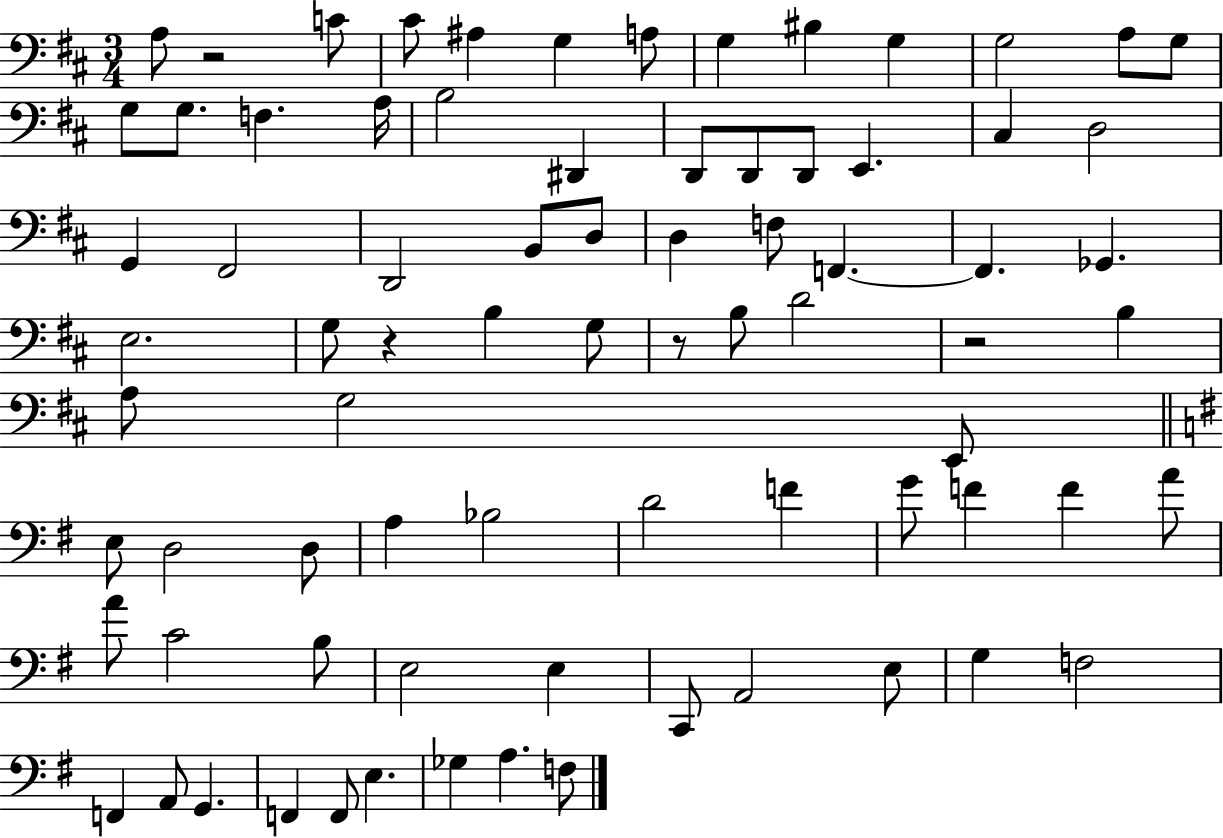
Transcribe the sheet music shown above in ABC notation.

X:1
T:
M:3/4
L:1/8
K:D clef=bass
A, z4 =C | C ^A,2 G,2 =A, | G,2 ^B,2 G,2 | G,4 A, G, |
G, G,3/2 =F,3 A,/2 | B,4 ^D,,2 | D,, D,, D,, E,,3 | C,2 D,4 |
G,,2 F,,4 | D,,4 B,, D, | D,2 =F, =F,,3- | =F,,3 _G,,3 |
E,6 | G, z2 B,2 G, | z B, D4 | z4 B,2 |
A, G,4 E,, ||
K:G clef=bass
E, D,4 D, | A,2 _B,4 | D4 =F2 | G =F2 =F2 A |
A C4 B, | E,4 E,2 | C,, A,,4 E, | G,2 =F,4 |
=F,,2 A,, G,,3 | =F,,2 =F,, E,3 | _G,2 A,3 =F, |]